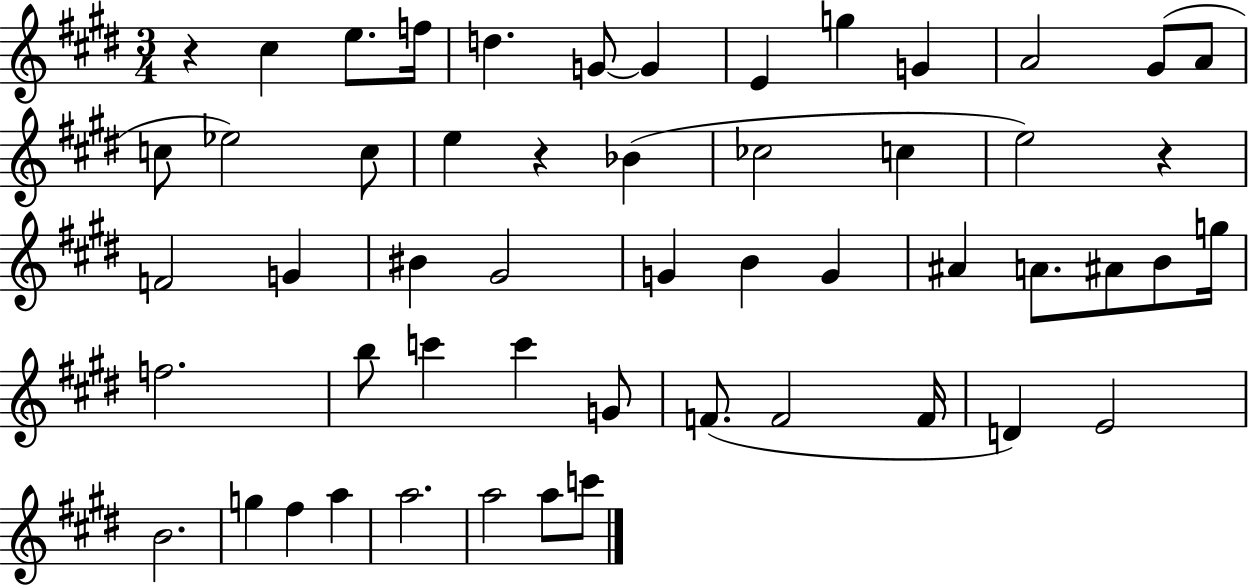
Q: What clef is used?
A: treble